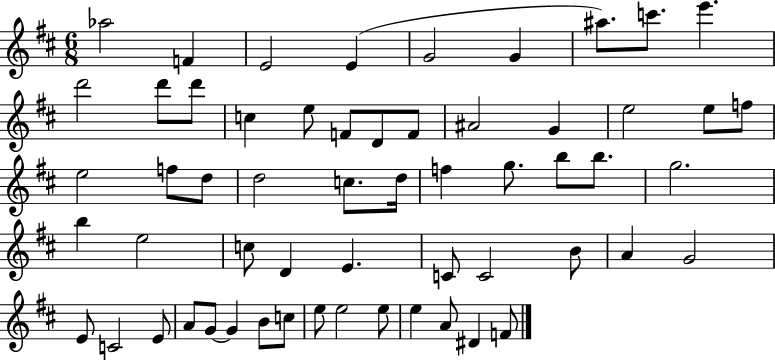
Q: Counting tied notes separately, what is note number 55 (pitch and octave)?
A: E5